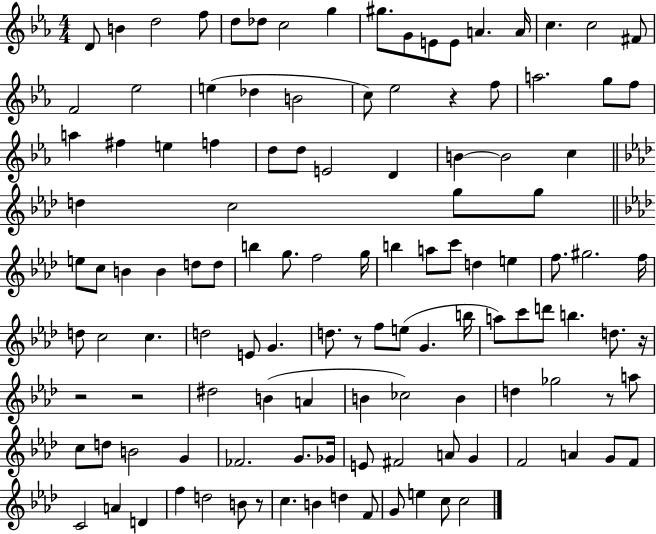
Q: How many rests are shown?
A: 7